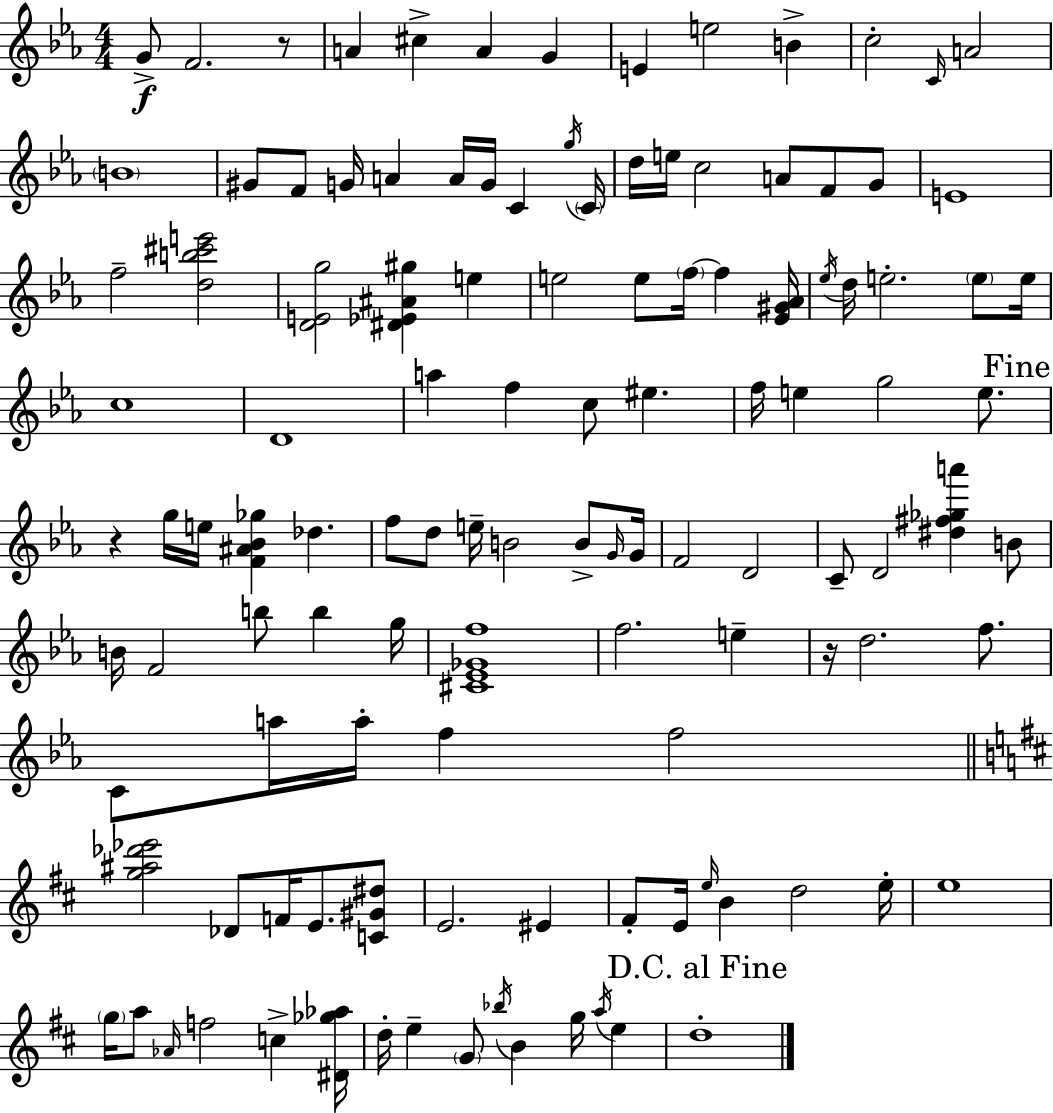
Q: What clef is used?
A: treble